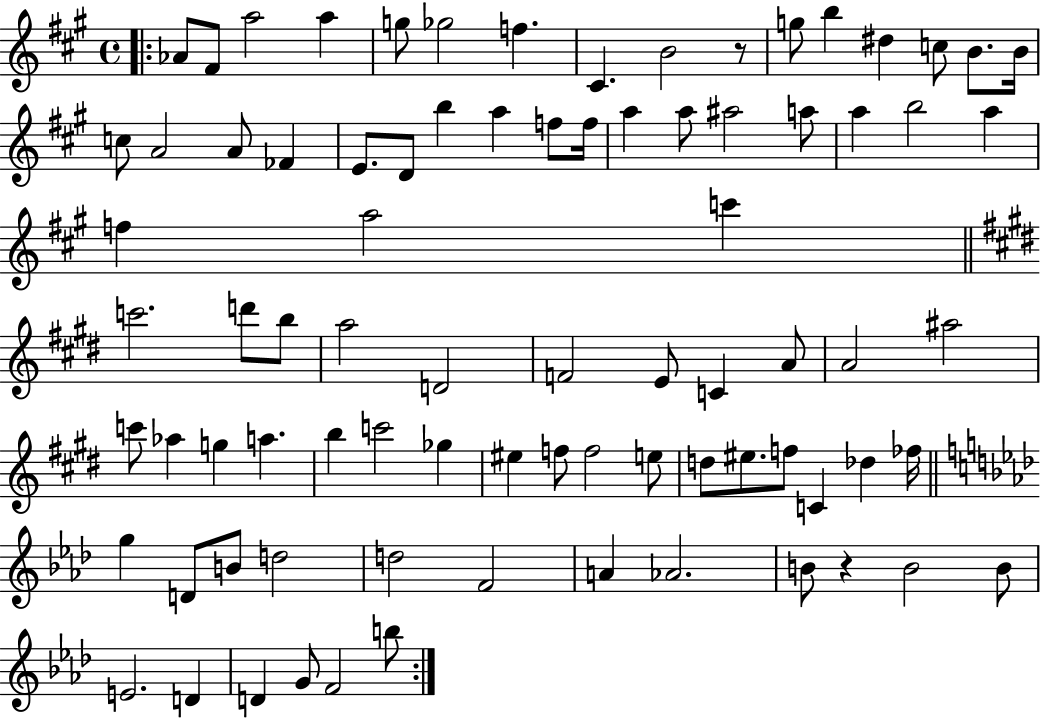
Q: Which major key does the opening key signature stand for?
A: A major